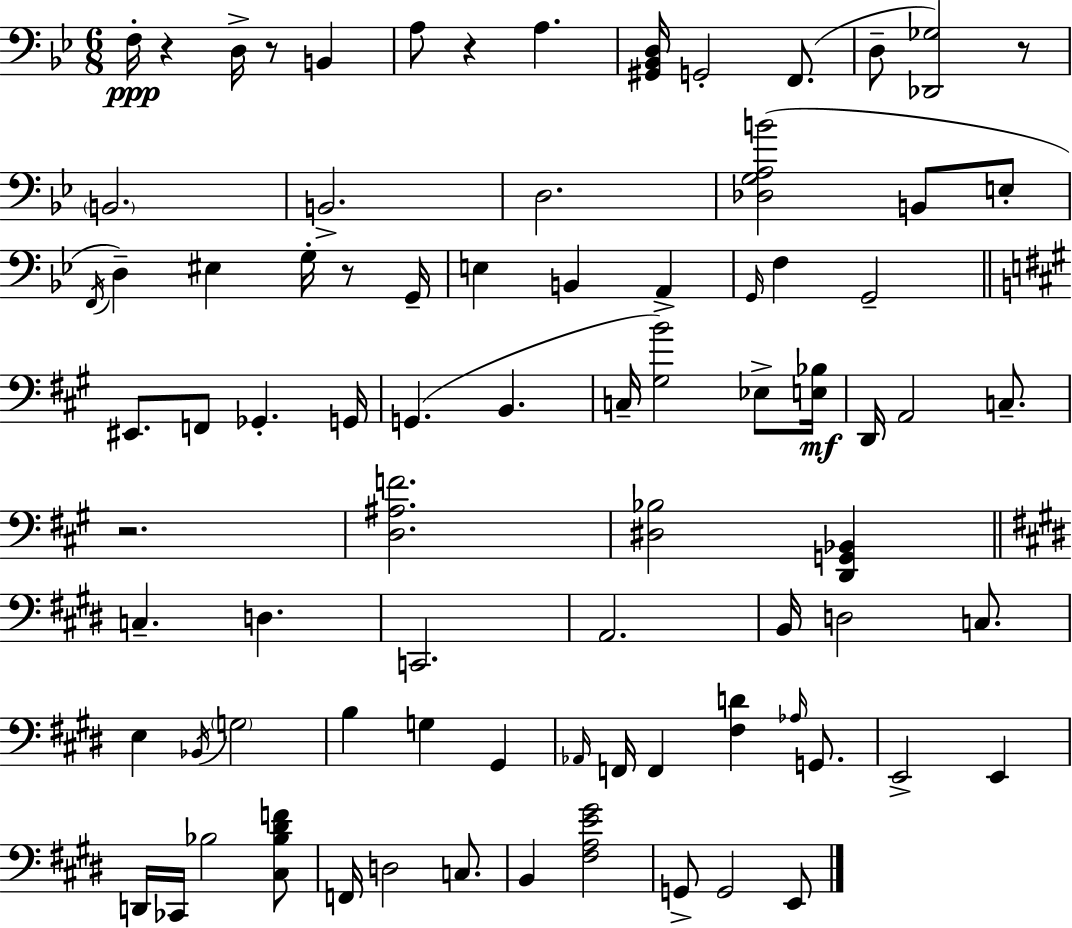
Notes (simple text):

F3/s R/q D3/s R/e B2/q A3/e R/q A3/q. [G#2,Bb2,D3]/s G2/h F2/e. D3/e [Db2,Gb3]/h R/e B2/h. B2/h. D3/h. [Db3,G3,A3,B4]/h B2/e E3/e {F2/s} D3/q E#3/q G3/s R/e G2/s E3/q B2/q A2/q {G2/s} F3/q G2/h E#2/e. F2/e Gb2/q. G2/s G2/q. B2/q. C3/s [G#3,B4]/h Eb3/e [E3,Bb3]/s D2/s A2/h C3/e. R/h. [D3,A#3,F4]/h. [D#3,Bb3]/h [D2,G2,Bb2]/q C3/q. D3/q. C2/h. A2/h. B2/s D3/h C3/e. E3/q {Bb2/s} G3/h B3/q G3/q G#2/q {Ab2/s} F2/s F2/q [F#3,D4]/q {Ab3/s} G2/e. E2/h E2/q D2/s Cb2/s Bb3/h [C#3,Bb3,D#4,F4]/e F2/s D3/h C3/e. B2/q [F#3,A3,E4,G#4]/h G2/e G2/h E2/e